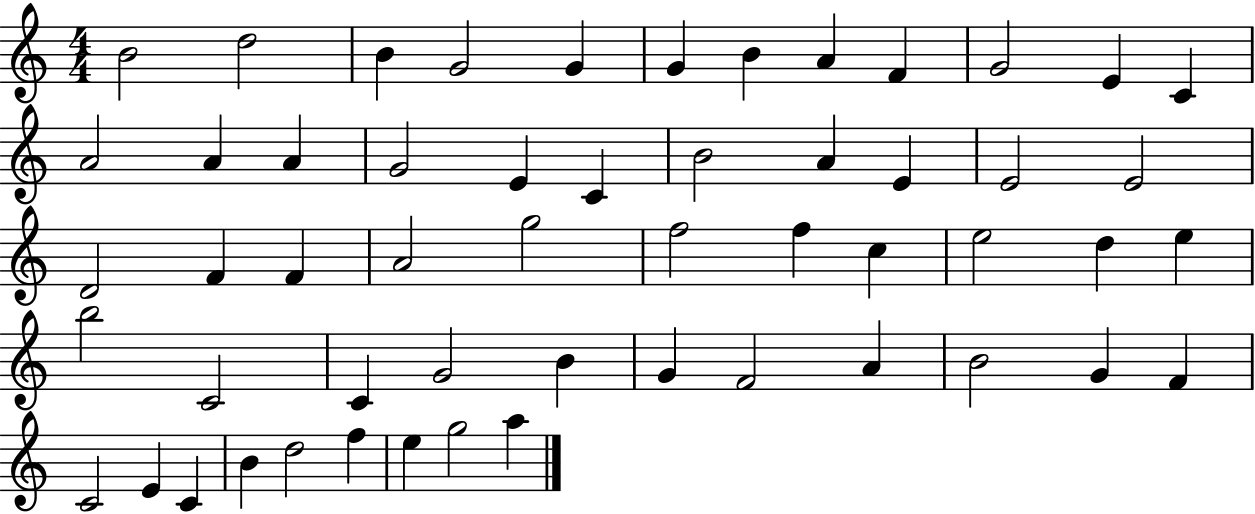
B4/h D5/h B4/q G4/h G4/q G4/q B4/q A4/q F4/q G4/h E4/q C4/q A4/h A4/q A4/q G4/h E4/q C4/q B4/h A4/q E4/q E4/h E4/h D4/h F4/q F4/q A4/h G5/h F5/h F5/q C5/q E5/h D5/q E5/q B5/h C4/h C4/q G4/h B4/q G4/q F4/h A4/q B4/h G4/q F4/q C4/h E4/q C4/q B4/q D5/h F5/q E5/q G5/h A5/q